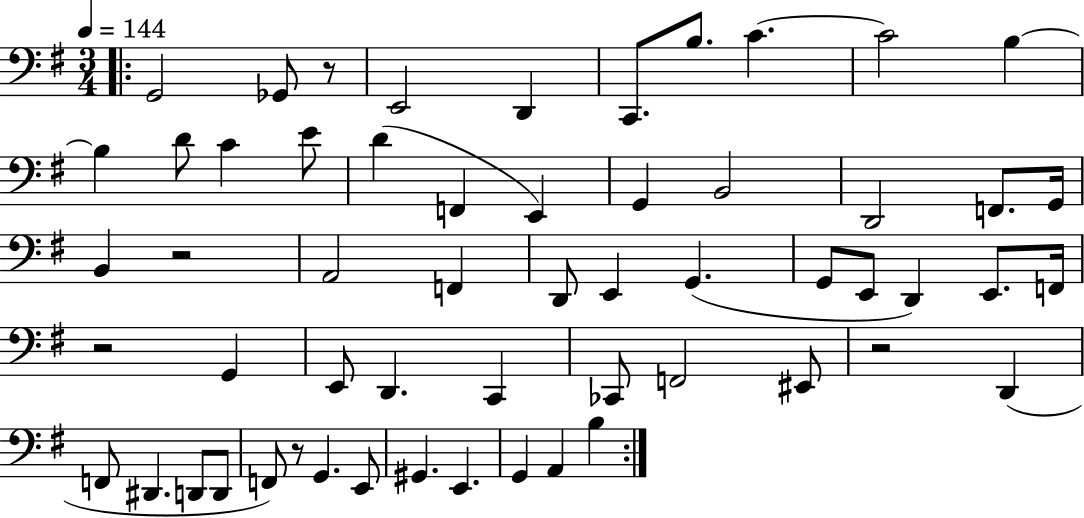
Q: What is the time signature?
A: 3/4